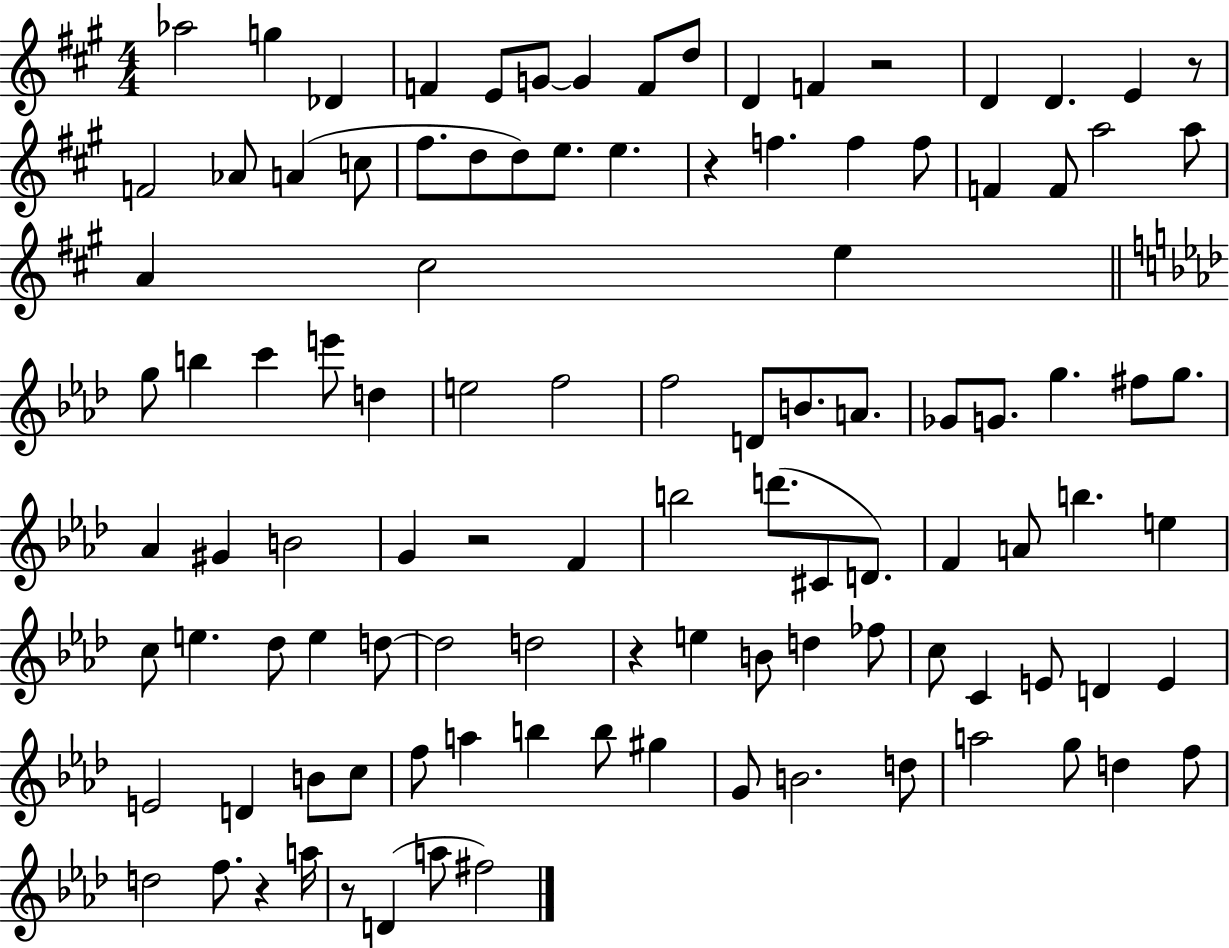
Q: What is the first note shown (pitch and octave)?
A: Ab5